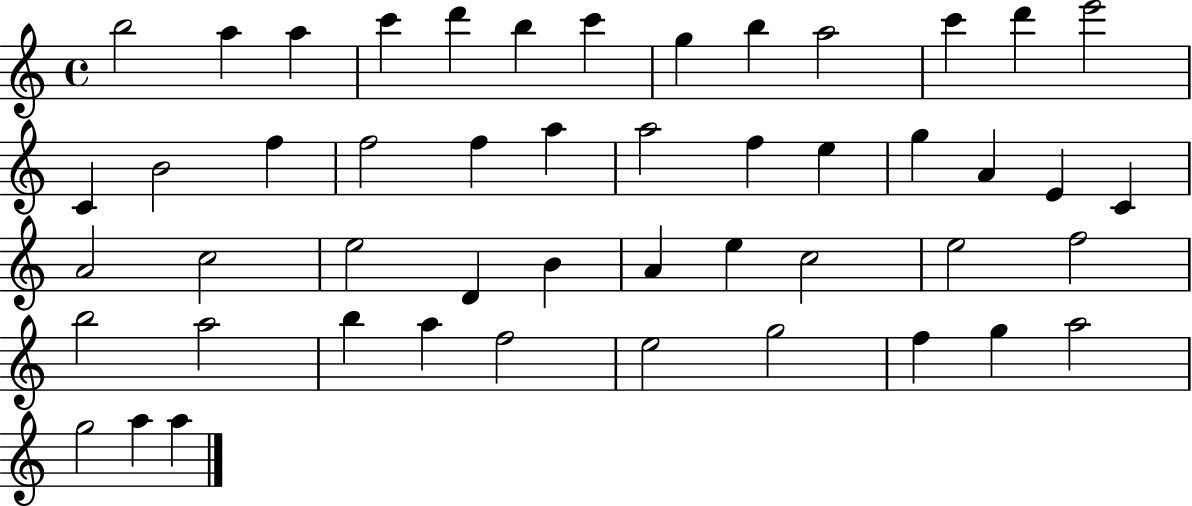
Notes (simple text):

B5/h A5/q A5/q C6/q D6/q B5/q C6/q G5/q B5/q A5/h C6/q D6/q E6/h C4/q B4/h F5/q F5/h F5/q A5/q A5/h F5/q E5/q G5/q A4/q E4/q C4/q A4/h C5/h E5/h D4/q B4/q A4/q E5/q C5/h E5/h F5/h B5/h A5/h B5/q A5/q F5/h E5/h G5/h F5/q G5/q A5/h G5/h A5/q A5/q